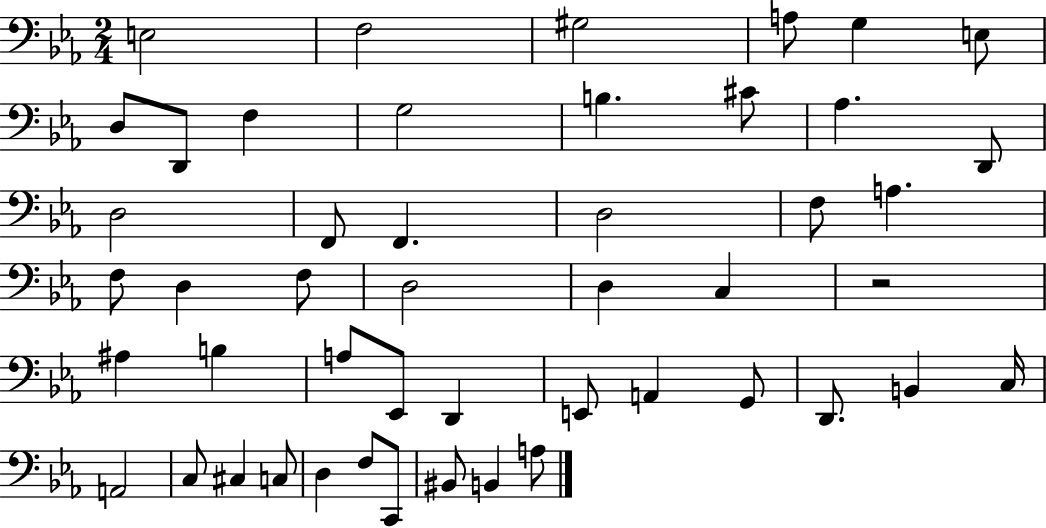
{
  \clef bass
  \numericTimeSignature
  \time 2/4
  \key ees \major
  e2 | f2 | gis2 | a8 g4 e8 | \break d8 d,8 f4 | g2 | b4. cis'8 | aes4. d,8 | \break d2 | f,8 f,4. | d2 | f8 a4. | \break f8 d4 f8 | d2 | d4 c4 | r2 | \break ais4 b4 | a8 ees,8 d,4 | e,8 a,4 g,8 | d,8. b,4 c16 | \break a,2 | c8 cis4 c8 | d4 f8 c,8 | bis,8 b,4 a8 | \break \bar "|."
}